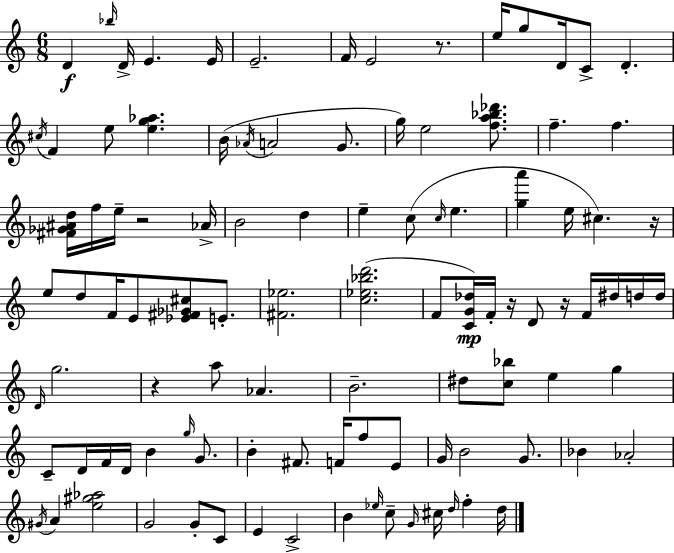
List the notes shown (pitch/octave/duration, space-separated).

D4/q {Bb5/s} D4/s E4/q. E4/s E4/h. F4/s E4/h R/e. E5/s G5/e D4/s C4/e D4/q. {C#5/s} F4/q E5/e [E5,G5,Ab5]/q. B4/s {Ab4/s} A4/h G4/e. G5/s E5/h [F5,A5,Bb5,Db6]/e. F5/q. F5/q. [F#4,Gb4,A#4,D5]/s F5/s E5/s R/h Ab4/s B4/h D5/q E5/q C5/e {C5/s} E5/q. [G5,A6]/q E5/s C#5/q. R/s E5/e D5/e F4/s E4/e [Eb4,F#4,Gb4,C#5]/e E4/e. [F#4,Eb5]/h. [C5,Eb5,Bb5,D6]/h. F4/e [C4,G4,Db5]/s F4/s R/s D4/e R/s F4/s D#5/s D5/s D5/s {D4/s} G5/h. R/q A5/e Ab4/q. B4/h. D#5/e [C5,Bb5]/e E5/q G5/q C4/e D4/s F4/s D4/s B4/q {G5/s} G4/e. B4/q F#4/e. F4/s F5/e E4/e G4/s B4/h G4/e. Bb4/q Ab4/h {G#4/s} A4/q [E5,G#5,Ab5]/h G4/h G4/e C4/e E4/q C4/h B4/q {Eb5/s} C5/e {G4/s} C#5/s {D5/s} F5/q D5/s